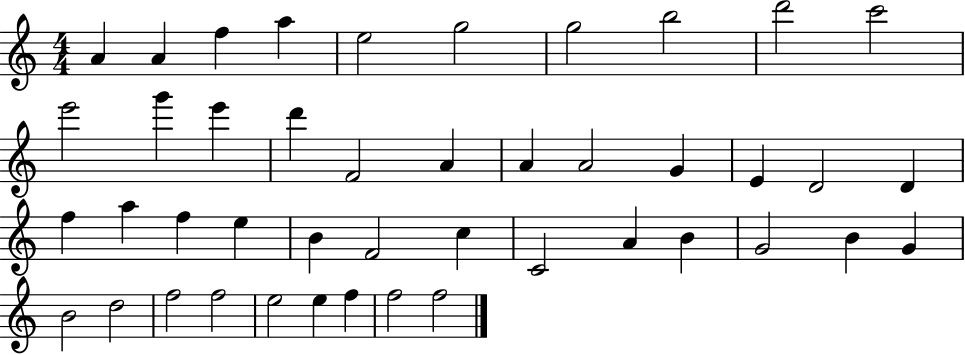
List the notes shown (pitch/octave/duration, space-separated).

A4/q A4/q F5/q A5/q E5/h G5/h G5/h B5/h D6/h C6/h E6/h G6/q E6/q D6/q F4/h A4/q A4/q A4/h G4/q E4/q D4/h D4/q F5/q A5/q F5/q E5/q B4/q F4/h C5/q C4/h A4/q B4/q G4/h B4/q G4/q B4/h D5/h F5/h F5/h E5/h E5/q F5/q F5/h F5/h